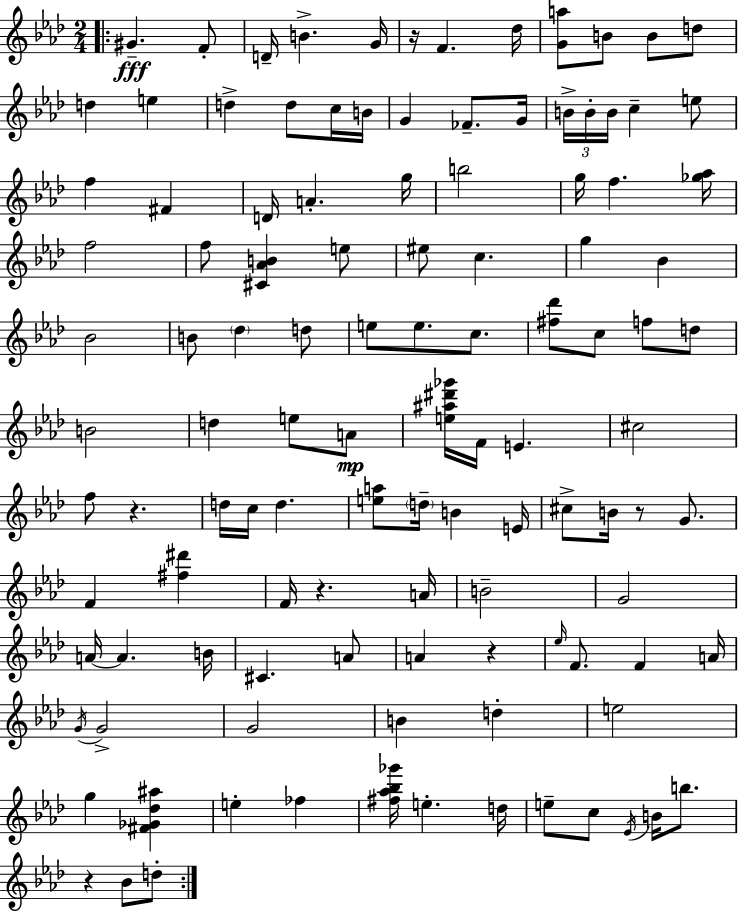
{
  \clef treble
  \numericTimeSignature
  \time 2/4
  \key aes \major
  \repeat volta 2 { \bar ".|:" gis'4.--\fff f'8-. | d'16-- b'4.-> g'16 | r16 f'4. des''16 | <g' a''>8 b'8 b'8 d''8 | \break d''4 e''4 | d''4-> d''8 c''16 b'16 | g'4 fes'8.-- g'16 | \tuplet 3/2 { b'16-> b'16-. b'16 } c''4-- e''8 | \break f''4 fis'4 | d'16 a'4.-. g''16 | b''2 | g''16 f''4. <ges'' aes''>16 | \break f''2 | f''8 <cis' aes' b'>4 e''8 | eis''8 c''4. | g''4 bes'4 | \break bes'2 | b'8 \parenthesize des''4 d''8 | e''8 e''8. c''8. | <fis'' des'''>8 c''8 f''8 d''8 | \break b'2 | d''4 e''8 a'8\mp | <e'' ais'' dis''' ges'''>16 f'16 e'4. | cis''2 | \break f''8 r4. | d''16 c''16 d''4. | <e'' a''>8 \parenthesize d''16-- b'4 e'16 | cis''8-> b'16 r8 g'8. | \break f'4 <fis'' dis'''>4 | f'16 r4. a'16 | b'2-- | g'2 | \break a'16~ a'4. b'16 | cis'4. a'8 | a'4 r4 | \grace { ees''16 } f'8. f'4 a'16 | \break \acciaccatura { g'16 } g'2-> | g'2 | b'4 d''4-. | e''2 | \break g''4 <fis' ges' des'' ais''>4 | e''4-. fes''4 | <fis'' aes'' bes'' ges'''>16 e''4.-. d''16 | e''8-- c''8 \acciaccatura { ees'16 } b'16 b''8. | \break r4 bes'8 d''8-. | }
}